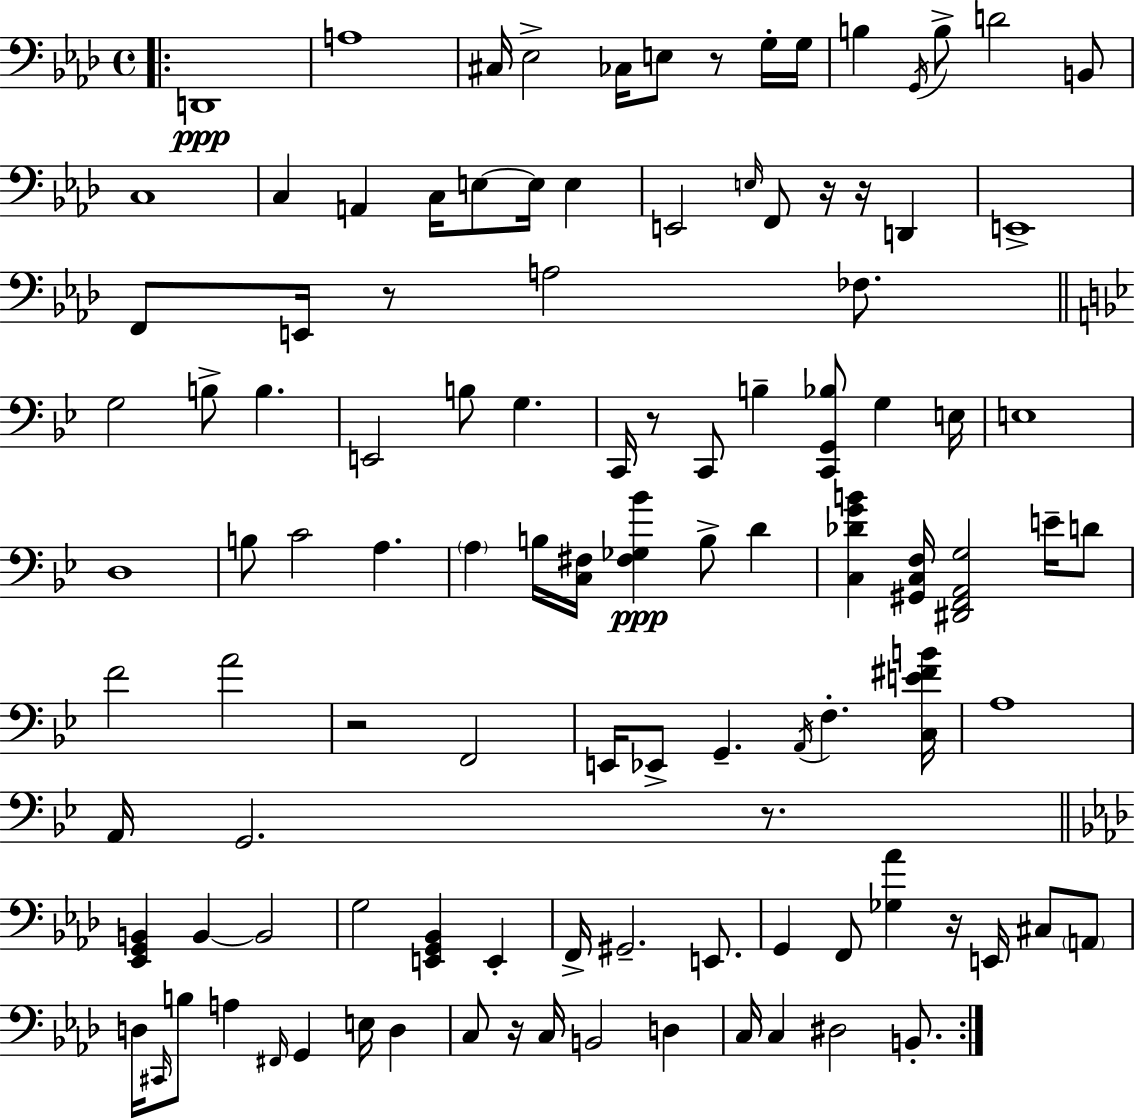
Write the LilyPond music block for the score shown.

{
  \clef bass
  \time 4/4
  \defaultTimeSignature
  \key aes \major
  \repeat volta 2 { \bar ".|:" d,1\ppp | a1 | cis16 ees2-> ces16 e8 r8 g16-. g16 | b4 \acciaccatura { g,16 } b8-> d'2 b,8 | \break c1 | c4 a,4 c16 e8~ e16 e4 | e,2 \grace { e16 } f,8 r16 r16 d,4 | e,1-> | \break f,8 e,16 r8 a2 fes8. | \bar "||" \break \key g \minor g2 b8-> b4. | e,2 b8 g4. | c,16 r8 c,8 b4-- <c, g, bes>8 g4 e16 | e1 | \break d1 | b8 c'2 a4. | \parenthesize a4 b16 <c fis>16 <fis ges bes'>4\ppp b8-> d'4 | <c des' g' b'>4 <gis, c f>16 <dis, f, a, g>2 e'16-- d'8 | \break f'2 a'2 | r2 f,2 | e,16 ees,8-> g,4.-- \acciaccatura { a,16 } f4.-. <c e' fis' b'>16 | a1 | \break a,16 g,2. r8. | \bar "||" \break \key f \minor <ees, g, b,>4 b,4~ b,2 | g2 <e, g, bes,>4 e,4-. | f,16-> gis,2.-- e,8. | g,4 f,8 <ges aes'>4 r16 e,16 cis8 \parenthesize a,8 | \break d16 \grace { cis,16 } b8 a4 \grace { fis,16 } g,4 e16 d4 | c8 r16 c16 b,2 d4 | c16 c4 dis2 b,8.-. | }
}